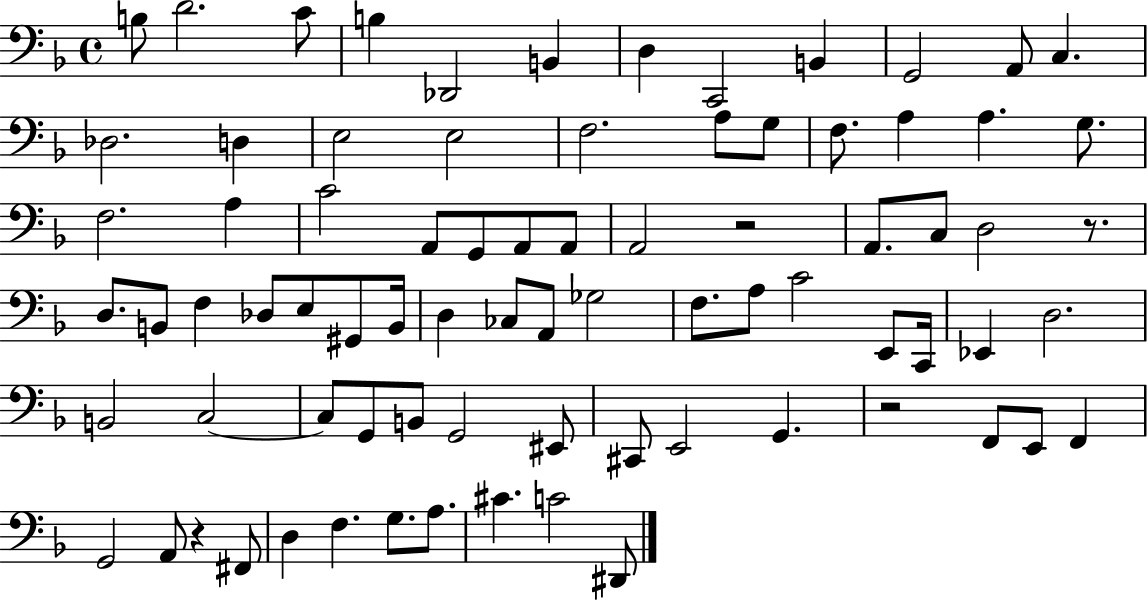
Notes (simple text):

B3/e D4/h. C4/e B3/q Db2/h B2/q D3/q C2/h B2/q G2/h A2/e C3/q. Db3/h. D3/q E3/h E3/h F3/h. A3/e G3/e F3/e. A3/q A3/q. G3/e. F3/h. A3/q C4/h A2/e G2/e A2/e A2/e A2/h R/h A2/e. C3/e D3/h R/e. D3/e. B2/e F3/q Db3/e E3/e G#2/e B2/s D3/q Cb3/e A2/e Gb3/h F3/e. A3/e C4/h E2/e C2/s Eb2/q D3/h. B2/h C3/h C3/e G2/e B2/e G2/h E#2/e C#2/e E2/h G2/q. R/h F2/e E2/e F2/q G2/h A2/e R/q F#2/e D3/q F3/q. G3/e. A3/e. C#4/q. C4/h D#2/e